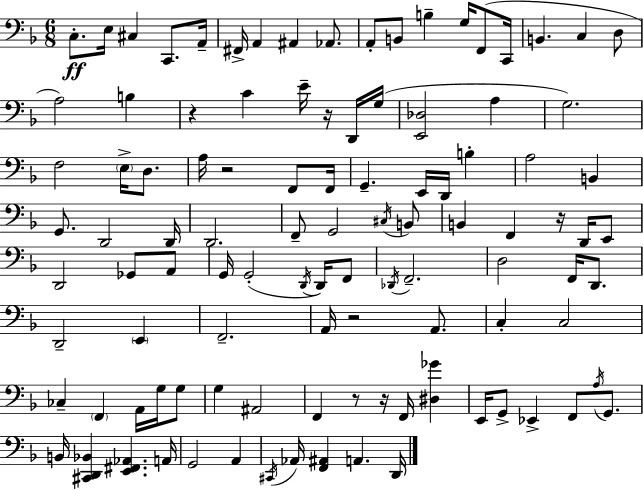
{
  \clef bass
  \numericTimeSignature
  \time 6/8
  \key f \major
  c8.-.\ff e16 cis4 c,8. a,16-- | fis,16-> a,4 ais,4 aes,8. | a,8-. b,8 b4-- g16 f,8( c,16 | b,4. c4 d8 | \break a2) b4 | r4 c'4 e'16-- r16 d,16 g16( | <e, des>2 a4 | g2.) | \break f2 \parenthesize e16-> d8. | a16 r2 f,8 f,16 | g,4.-- e,16 d,16 b4-. | a2 b,4 | \break g,8. d,2 d,16 | d,2. | f,8-- g,2 \acciaccatura { cis16 } b,8 | b,4 f,4 r16 d,16 e,8 | \break d,2 ges,8 a,8 | g,16 g,2-.( \acciaccatura { d,16 } d,16) f,8 | \acciaccatura { des,16 } f,2.-- | d2 f,16 d,8. | \break d,2-- \parenthesize e,4 | f,2.-- | a,16 r2 a,8. | c4-. c2 | \break ces4-- \parenthesize f,4 a,16 g16 g8 | g4 ais,2 | f,4 r8 r16 f,16 <dis ges'>4 | e,16 g,8-> ees,4-> f,8 \acciaccatura { a16 } g,8. | \break b,16 <cis, d, bes,>4 <e, fis, aes,>4. a,16 | g,2 a,4 | \acciaccatura { cis,16 } aes,16 <f, ais,>4 a,4. d,16 | \bar "|."
}